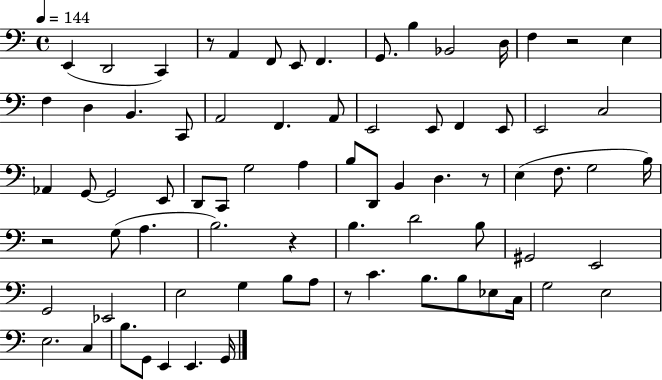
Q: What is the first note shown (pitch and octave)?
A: E2